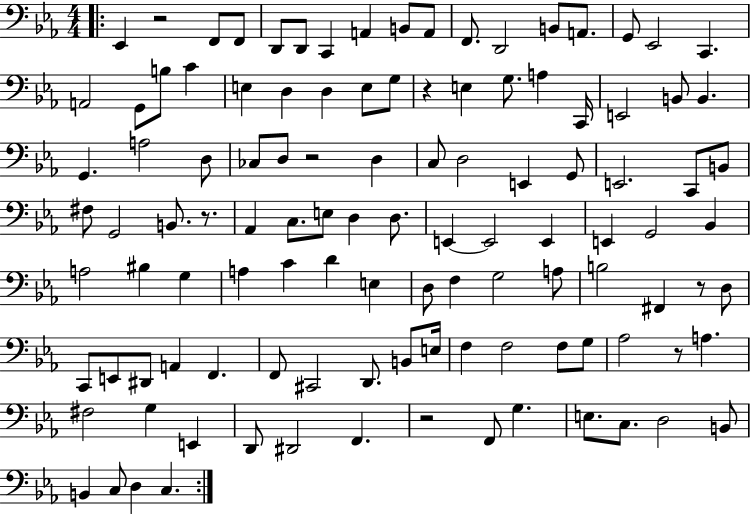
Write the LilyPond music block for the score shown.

{
  \clef bass
  \numericTimeSignature
  \time 4/4
  \key ees \major
  \repeat volta 2 { \bar ".|:" ees,4 r2 f,8 f,8 | d,8 d,8 c,4 a,4 b,8 a,8 | f,8. d,2 b,8 a,8. | g,8 ees,2 c,4. | \break a,2 g,8 b8 c'4 | e4 d4 d4 e8 g8 | r4 e4 g8. a4 c,16 | e,2 b,8 b,4. | \break g,4. a2 d8 | ces8 d8 r2 d4 | c8 d2 e,4 g,8 | e,2. c,8 b,8 | \break fis8 g,2 b,8. r8. | aes,4 c8. e8 d4 d8. | e,4~ e,2 e,4 | e,4 g,2 bes,4 | \break a2 bis4 g4 | a4 c'4 d'4 e4 | d8 f4 g2 a8 | b2 fis,4 r8 d8 | \break c,8 e,8 dis,8 a,4 f,4. | f,8 cis,2 d,8. b,8 e16 | f4 f2 f8 g8 | aes2 r8 a4. | \break fis2 g4 e,4 | d,8 dis,2 f,4. | r2 f,8 g4. | e8. c8. d2 b,8 | \break b,4 c8 d4 c4. | }
}